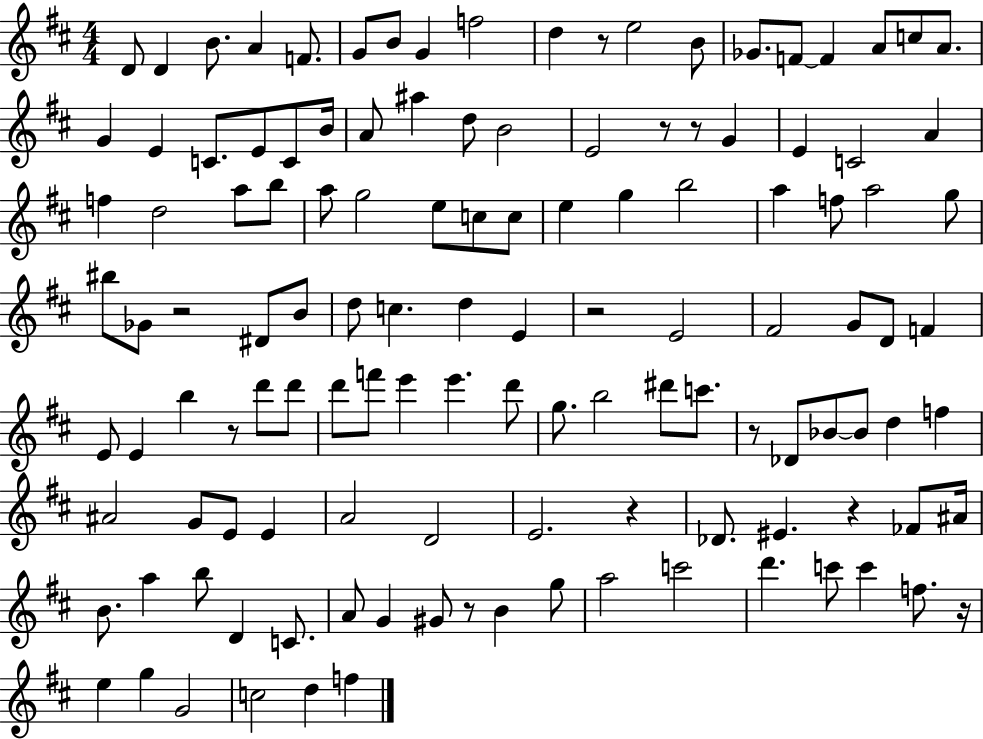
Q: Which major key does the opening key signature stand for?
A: D major